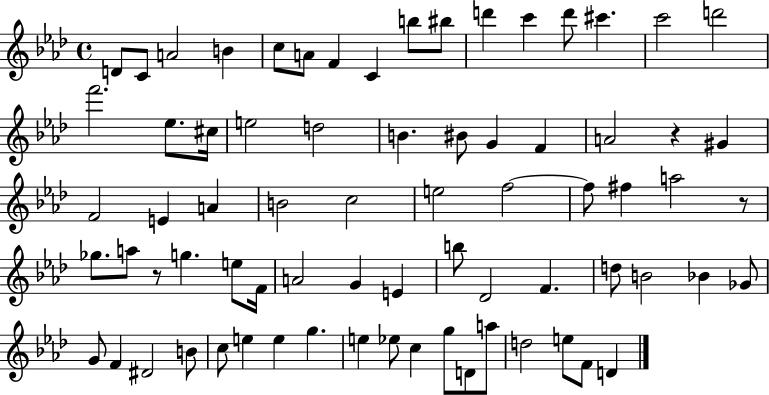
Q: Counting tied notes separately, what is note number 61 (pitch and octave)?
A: E5